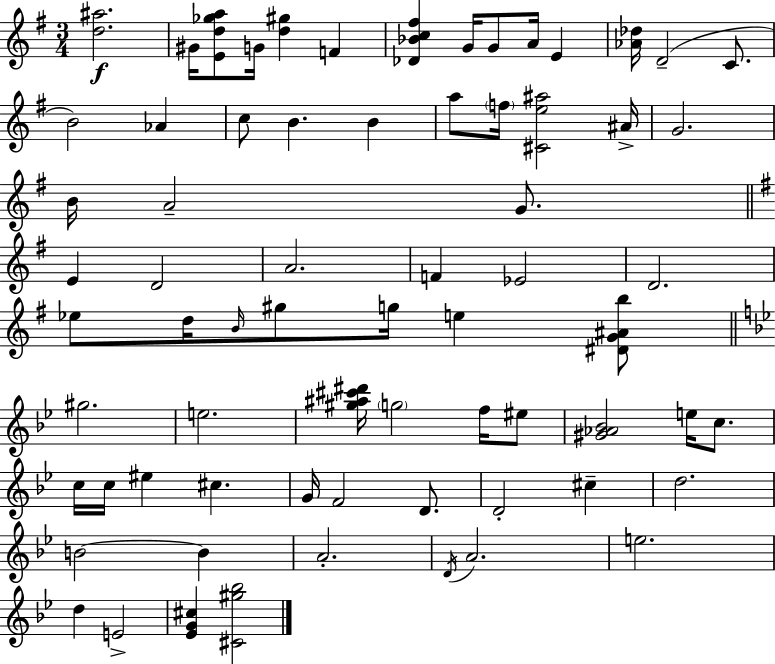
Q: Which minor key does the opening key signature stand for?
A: E minor